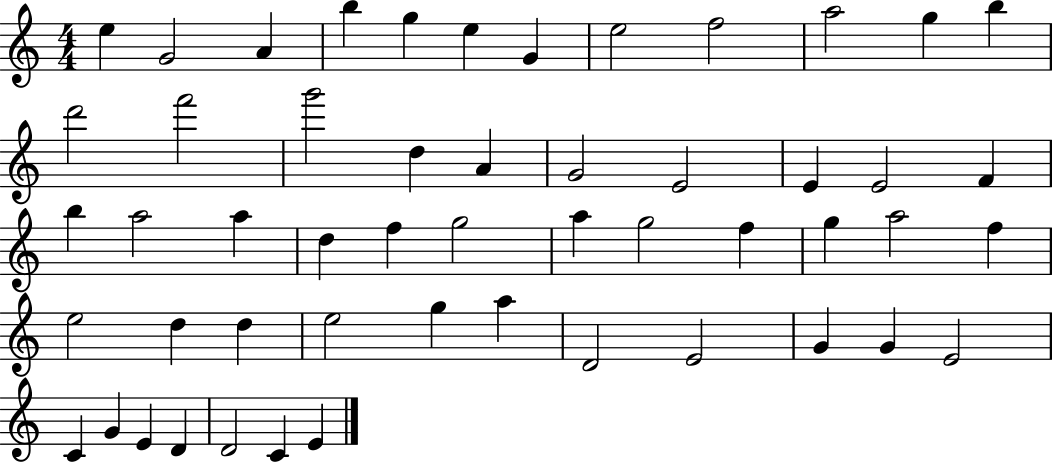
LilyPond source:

{
  \clef treble
  \numericTimeSignature
  \time 4/4
  \key c \major
  e''4 g'2 a'4 | b''4 g''4 e''4 g'4 | e''2 f''2 | a''2 g''4 b''4 | \break d'''2 f'''2 | g'''2 d''4 a'4 | g'2 e'2 | e'4 e'2 f'4 | \break b''4 a''2 a''4 | d''4 f''4 g''2 | a''4 g''2 f''4 | g''4 a''2 f''4 | \break e''2 d''4 d''4 | e''2 g''4 a''4 | d'2 e'2 | g'4 g'4 e'2 | \break c'4 g'4 e'4 d'4 | d'2 c'4 e'4 | \bar "|."
}